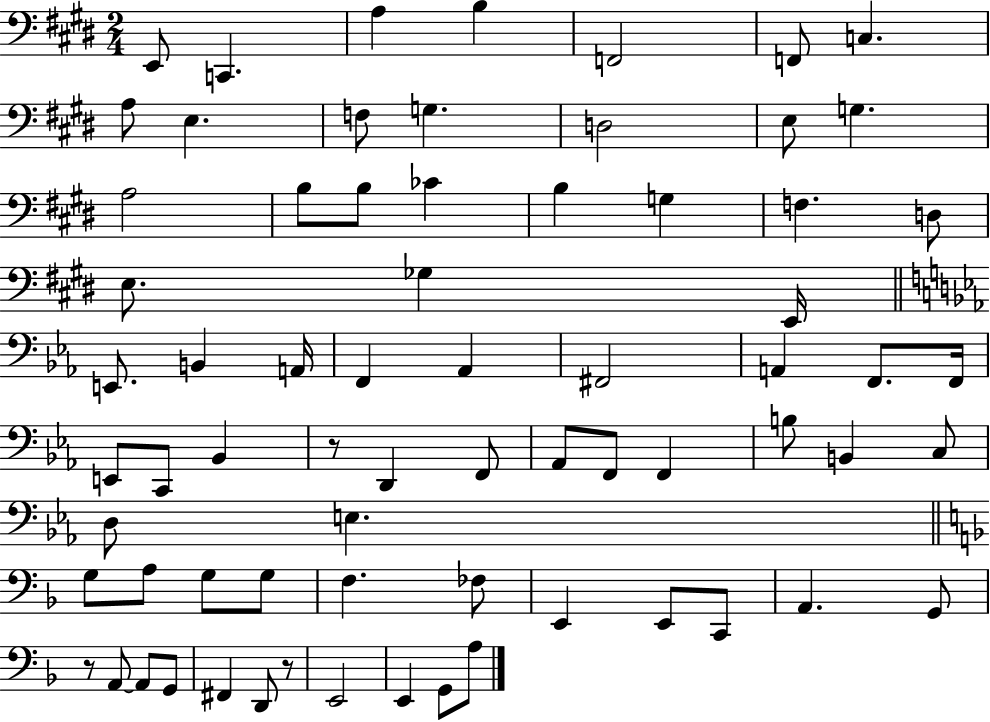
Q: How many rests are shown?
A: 3